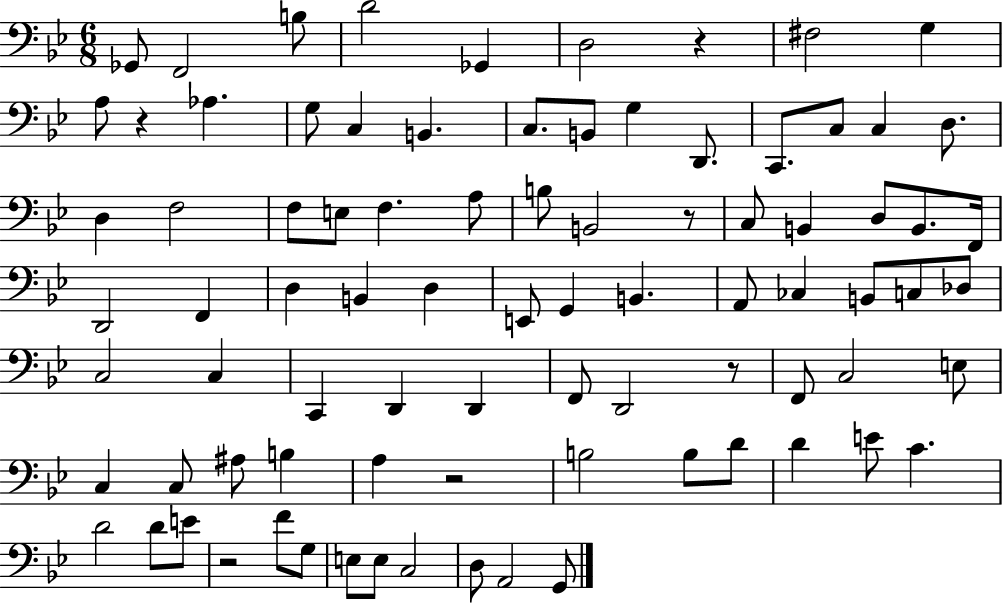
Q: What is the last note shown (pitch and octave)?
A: G2